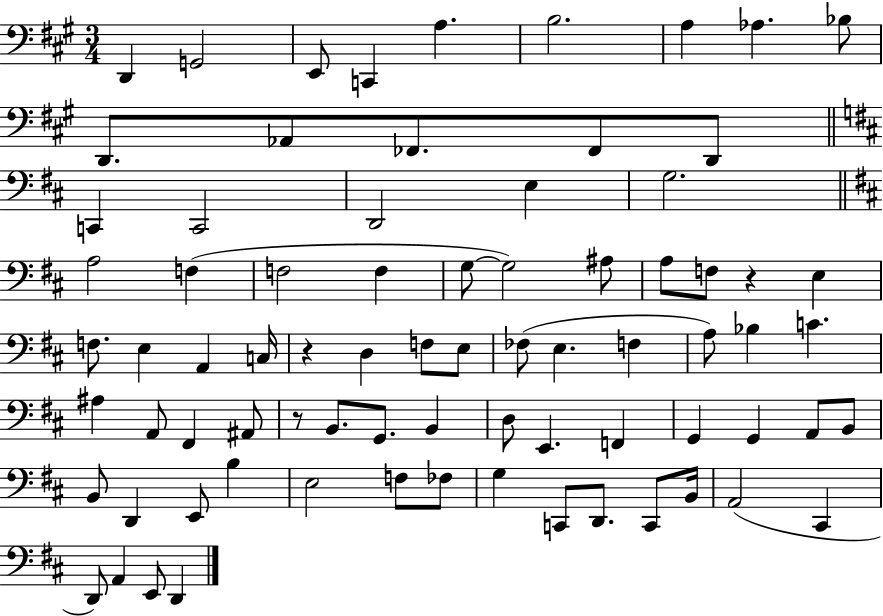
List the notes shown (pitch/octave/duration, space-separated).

D2/q G2/h E2/e C2/q A3/q. B3/h. A3/q Ab3/q. Bb3/e D2/e. Ab2/e Fb2/e. Fb2/e D2/e C2/q C2/h D2/h E3/q G3/h. A3/h F3/q F3/h F3/q G3/e G3/h A#3/e A3/e F3/e R/q E3/q F3/e. E3/q A2/q C3/s R/q D3/q F3/e E3/e Fb3/e E3/q. F3/q A3/e Bb3/q C4/q. A#3/q A2/e F#2/q A#2/e R/e B2/e. G2/e. B2/q D3/e E2/q. F2/q G2/q G2/q A2/e B2/e B2/e D2/q E2/e B3/q E3/h F3/e Fb3/e G3/q C2/e D2/e. C2/e B2/s A2/h C#2/q D2/e A2/q E2/e D2/q